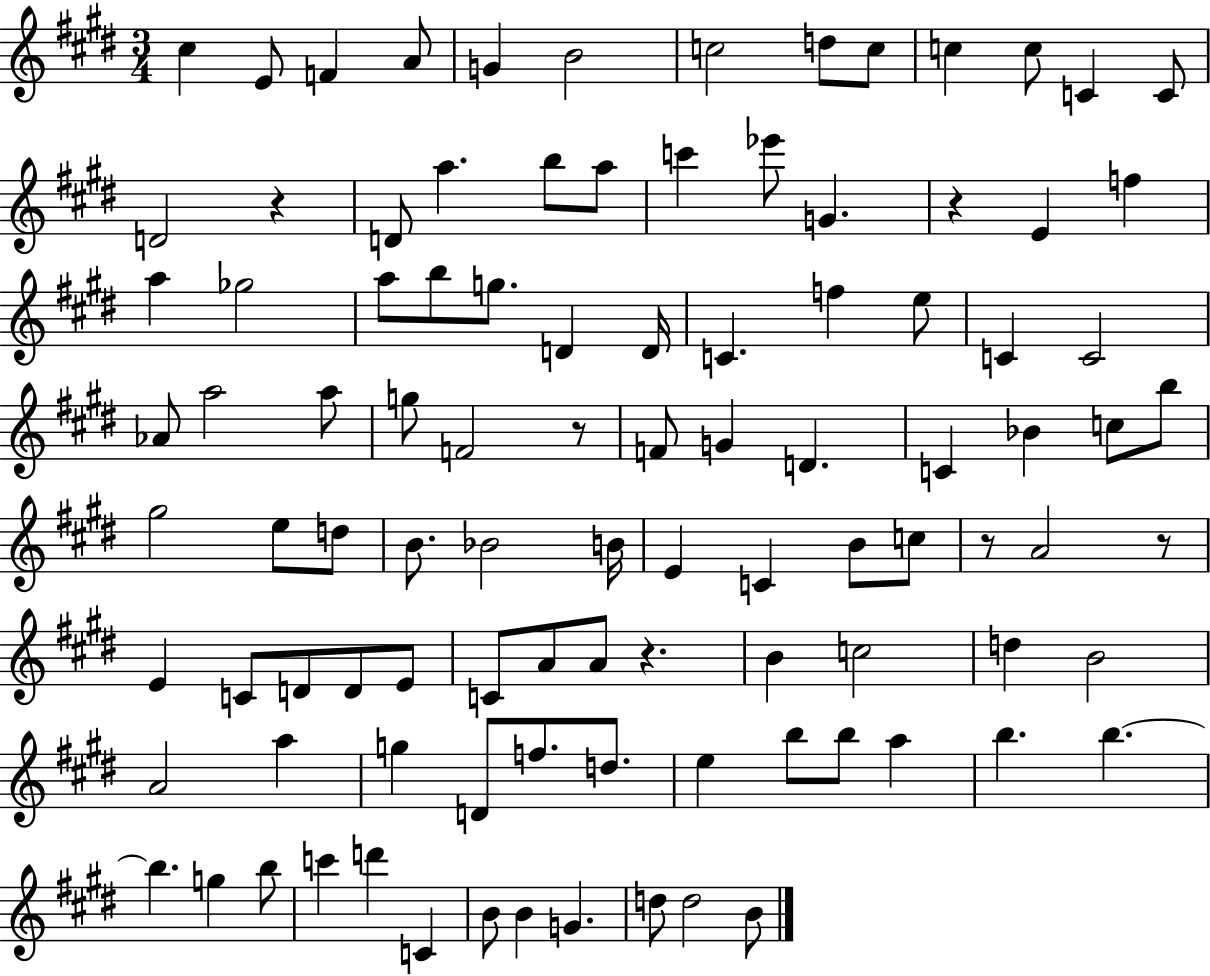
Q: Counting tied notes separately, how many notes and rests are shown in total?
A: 100